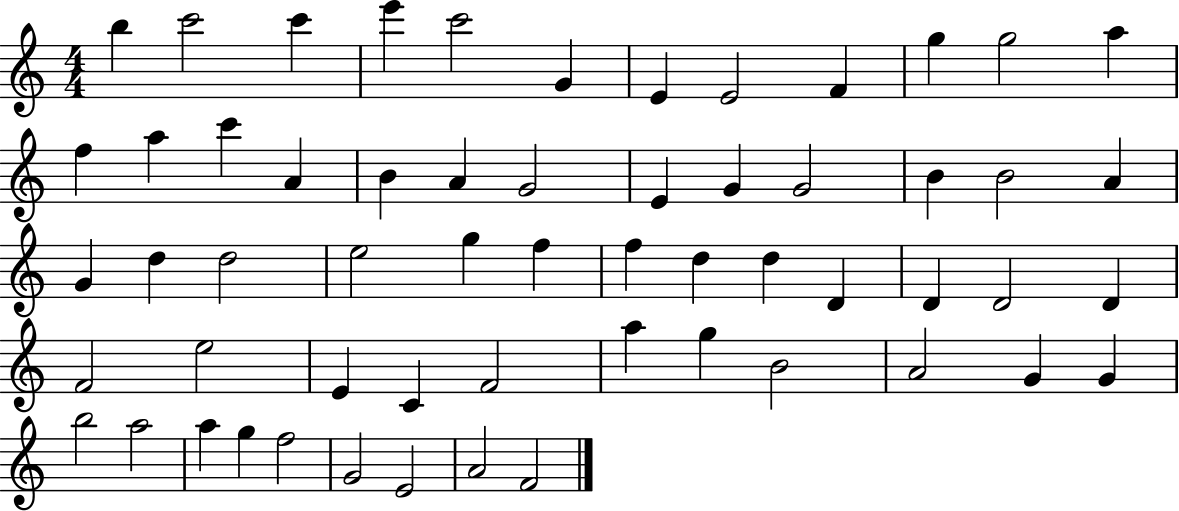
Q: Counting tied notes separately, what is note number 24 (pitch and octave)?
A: B4